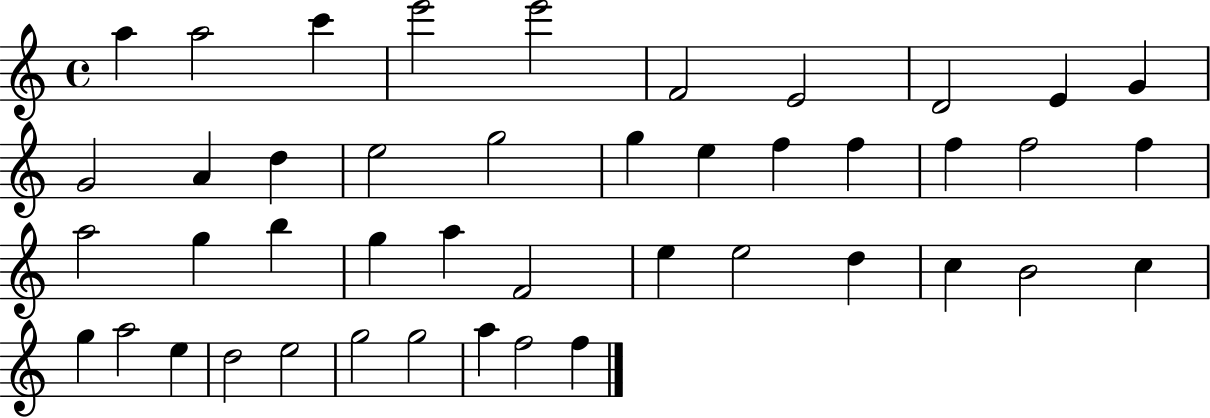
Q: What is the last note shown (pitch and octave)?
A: F5